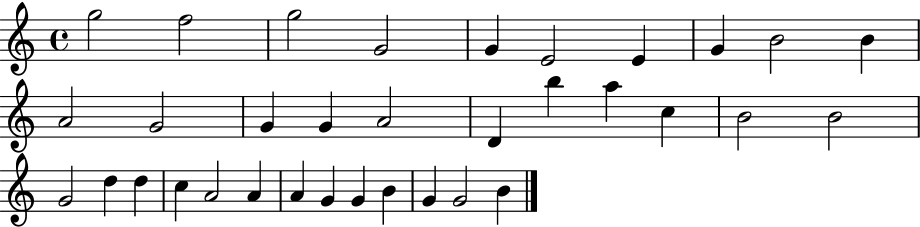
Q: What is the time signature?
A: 4/4